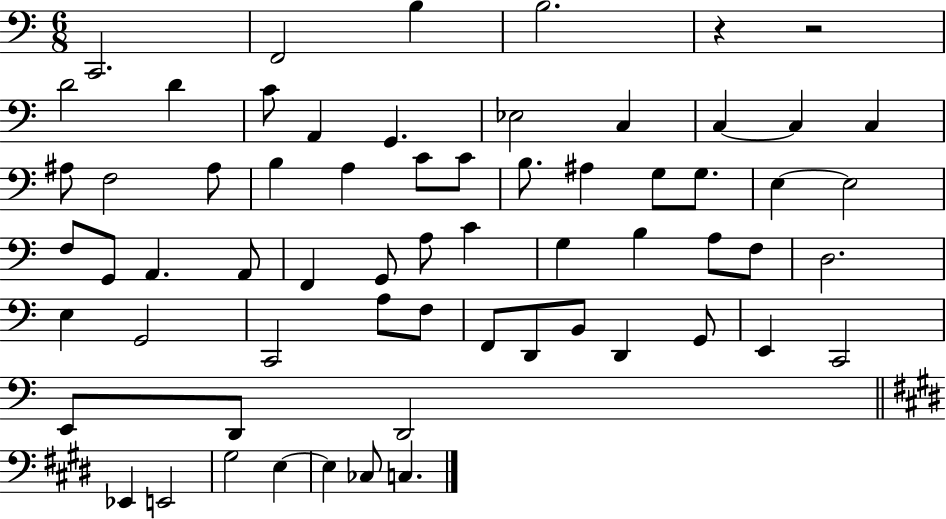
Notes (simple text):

C2/h. F2/h B3/q B3/h. R/q R/h D4/h D4/q C4/e A2/q G2/q. Eb3/h C3/q C3/q C3/q C3/q A#3/e F3/h A#3/e B3/q A3/q C4/e C4/e B3/e. A#3/q G3/e G3/e. E3/q E3/h F3/e G2/e A2/q. A2/e F2/q G2/e A3/e C4/q G3/q B3/q A3/e F3/e D3/h. E3/q G2/h C2/h A3/e F3/e F2/e D2/e B2/e D2/q G2/e E2/q C2/h E2/e D2/e D2/h Eb2/q E2/h G#3/h E3/q E3/q Cb3/e C3/q.